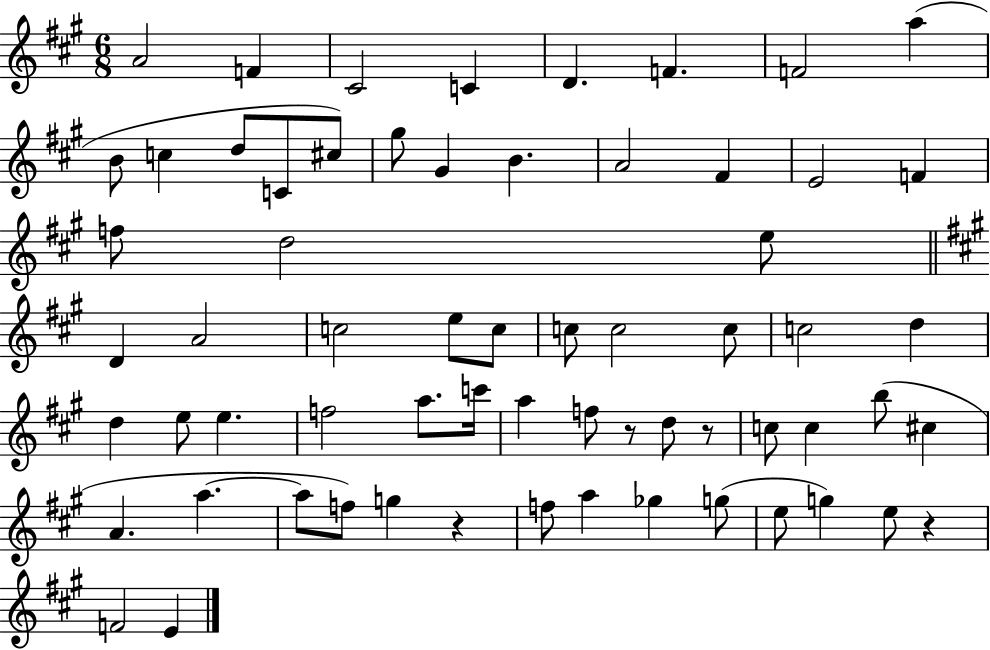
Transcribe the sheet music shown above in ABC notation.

X:1
T:
M:6/8
L:1/8
K:A
A4 =F2 | C4 =C2 | D3 =F3 | =F4 (a2 |
B =c2 d =C ^c) | g G2 B3 | A4 F2 | E4 =F2 |
=f d4 e ||
K:A
D2 A4 | =c4 e =c | =c =c4 =c | =c4 d2 |
d2 e e3 | =f4 a3/2 =c'/2 | a2 =f z d z | =c =c2 (b ^c2 |
A3 a3- | a =f) =g2 z2 | =f a2 _g2 (=g | e =g2) e z2 |
=F4 E2 |]